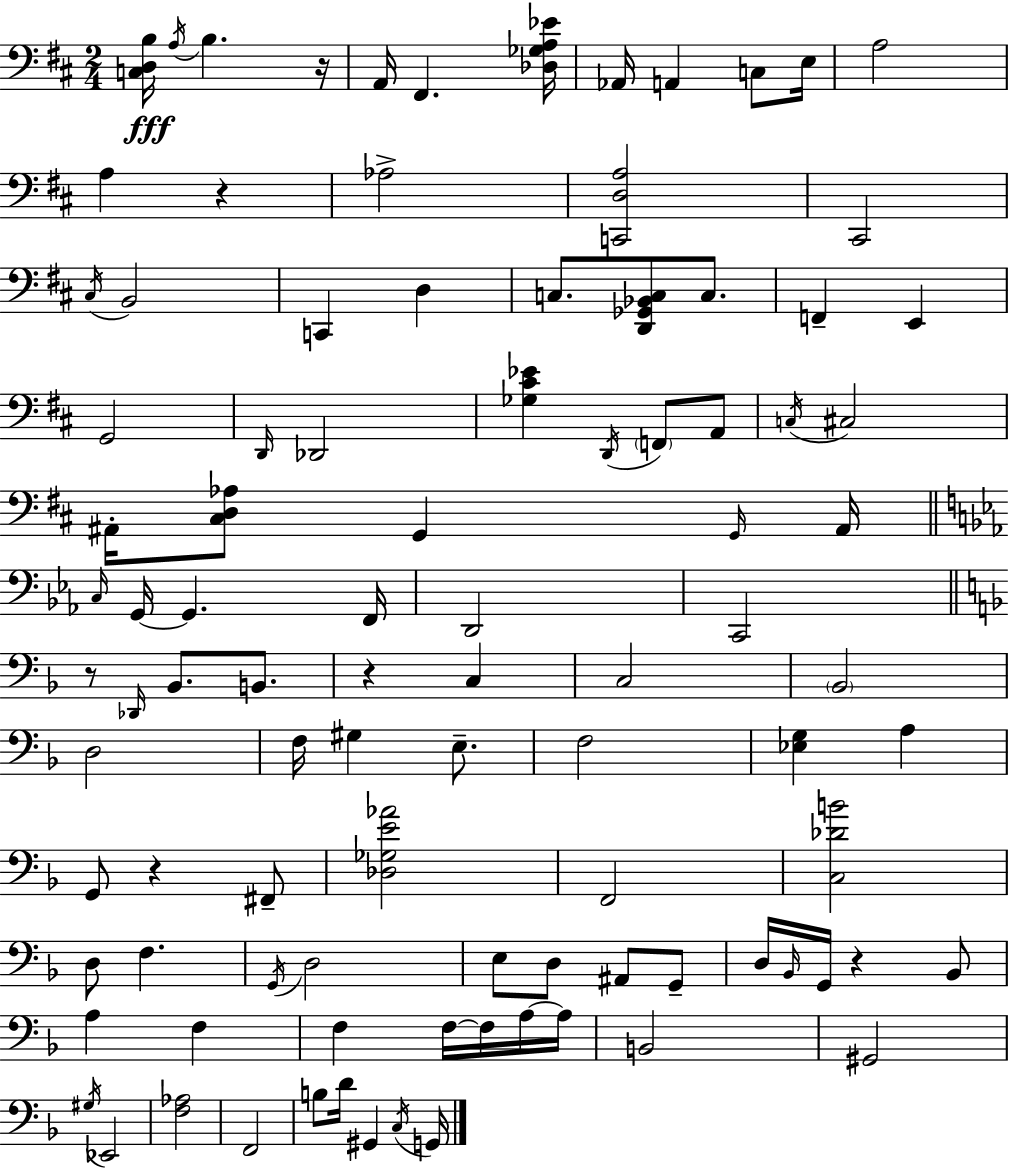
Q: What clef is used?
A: bass